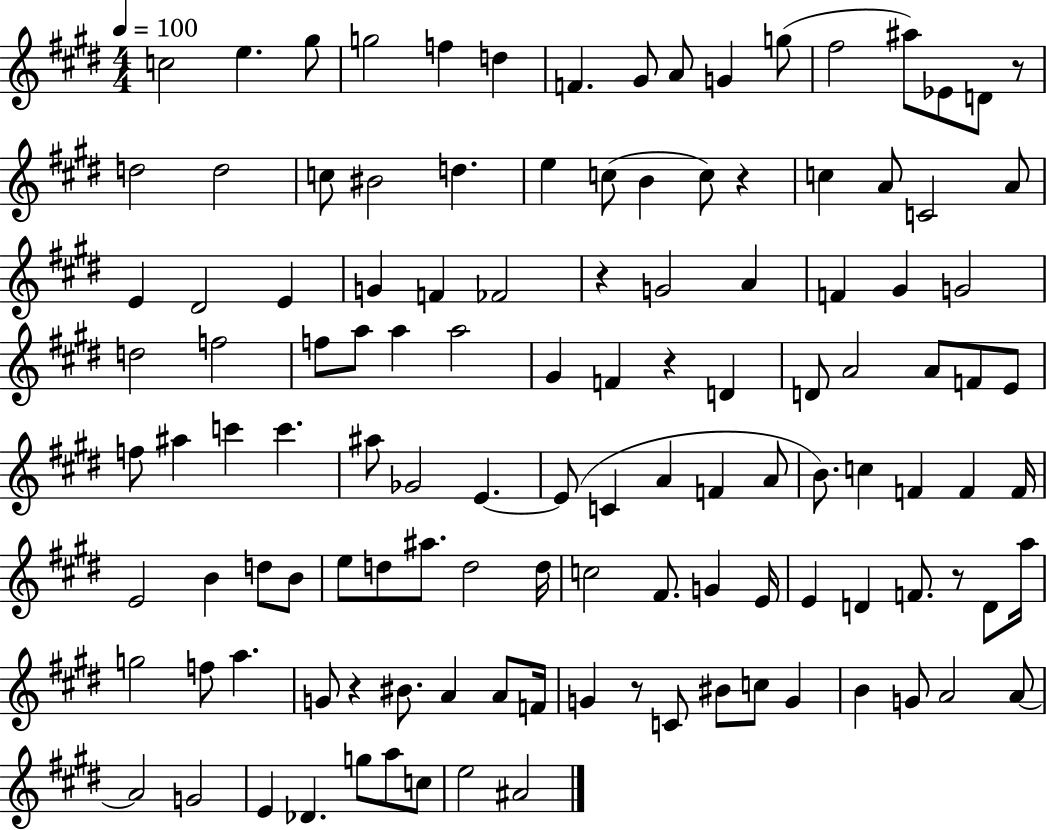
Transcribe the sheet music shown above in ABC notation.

X:1
T:
M:4/4
L:1/8
Q:1/4=100
K:E
=c4 e3 g | =g4 =f2 =d2 | =F3 G A =G2 (=g | f4 ^a) _E =D z |
=d4 =d4 | =c ^B4 =d3 | e2 (=c B2 =c) z2 | =c2 A =C4 A |
E2 D4 E2 | =G2 =F2 _F4 | z2 =G4 A2 | =F2 G2 =G4 |
=d4 =f4 | =f a a2 a4 | G2 =F2 z2 =D2 | =D A4 A =F E |
=f ^a2 =c'2 =c'3 | ^a _G4 E3- | (E =C2 A2 =F2 A | B3/2) =c2 =F2 =F2 =F/2 |
E4 B2 =d B | e =d ^a3/2 =d4 =d/2 | =c4 F3/2 =G2 E/2 | E2 =D2 =F3/2 z =D a/2 |
=g4 =f a3 | =G z2 ^B3/2 A2 A =F/2 | =G2 z =C ^B =c =G2 | B2 =G A4 A- |
A4 =G4 | E2 _D3 =g a =c | e4 ^A4 |]